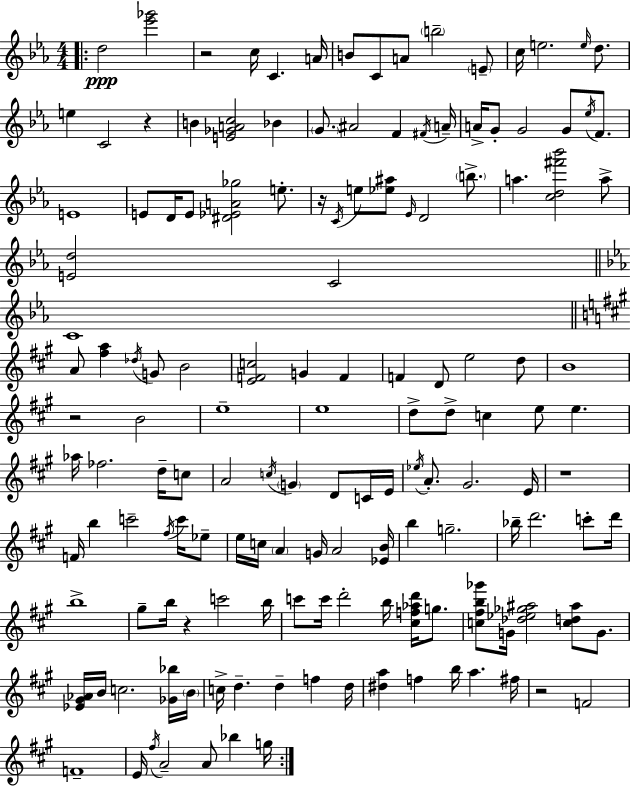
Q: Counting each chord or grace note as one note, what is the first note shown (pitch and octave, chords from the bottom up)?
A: D5